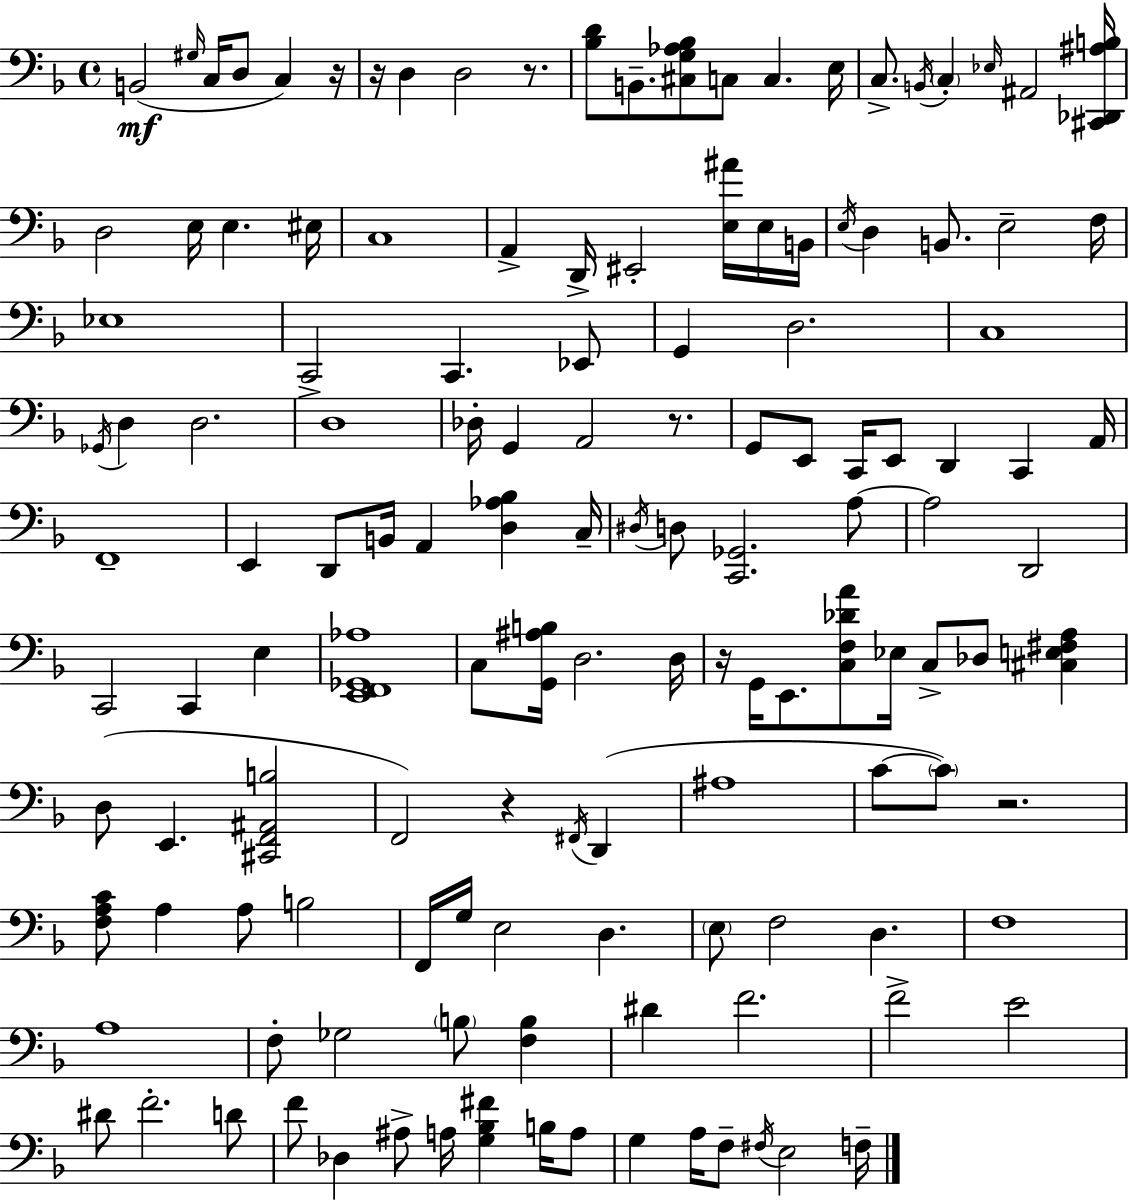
B2/h {G#3/s} C3/s D3/e C3/q R/s R/s D3/q D3/h R/e. [Bb3,D4]/e B2/e. [C#3,G3,Ab3,Bb3]/e C3/e C3/q. E3/s C3/e. {B2/s} C3/q {Eb3/s} A#2/h [C#2,Db2,A#3,B3]/s D3/h E3/s E3/q. E#3/s C3/w A2/q D2/s E#2/h [E3,A#4]/s E3/s B2/s {E3/s} D3/q B2/e. E3/h F3/s Eb3/w C2/h C2/q. Eb2/e G2/q D3/h. C3/w {Gb2/s} D3/q D3/h. D3/w Db3/s G2/q A2/h R/e. G2/e E2/e C2/s E2/e D2/q C2/q A2/s F2/w E2/q D2/e B2/s A2/q [D3,Ab3,Bb3]/q C3/s {D#3/s} D3/e [C2,Gb2]/h. A3/e A3/h D2/h C2/h C2/q E3/q [E2,F2,Gb2,Ab3]/w C3/e [G2,A#3,B3]/s D3/h. D3/s R/s G2/s E2/e. [C3,F3,Db4,A4]/e Eb3/s C3/e Db3/e [C#3,E3,F#3,A3]/q D3/e E2/q. [C#2,F2,A#2,B3]/h F2/h R/q {F#2/s} D2/q A#3/w C4/e C4/e R/h. [F3,A3,C4]/e A3/q A3/e B3/h F2/s G3/s E3/h D3/q. E3/e F3/h D3/q. F3/w A3/w F3/e Gb3/h B3/e [F3,B3]/q D#4/q F4/h. F4/h E4/h D#4/e F4/h. D4/e F4/e Db3/q A#3/e A3/s [G3,Bb3,F#4]/q B3/s A3/e G3/q A3/s F3/e {F#3/s} E3/h F3/s